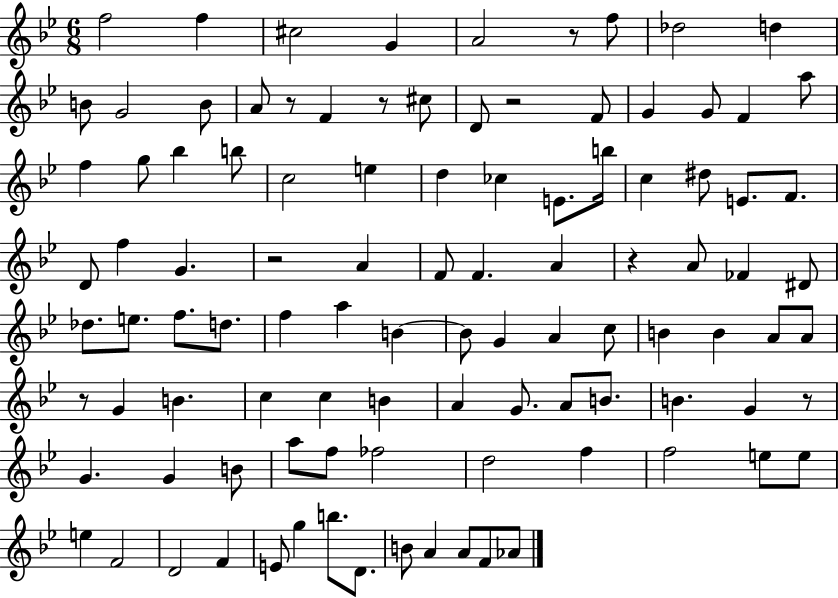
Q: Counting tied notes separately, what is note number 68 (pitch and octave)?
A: B4